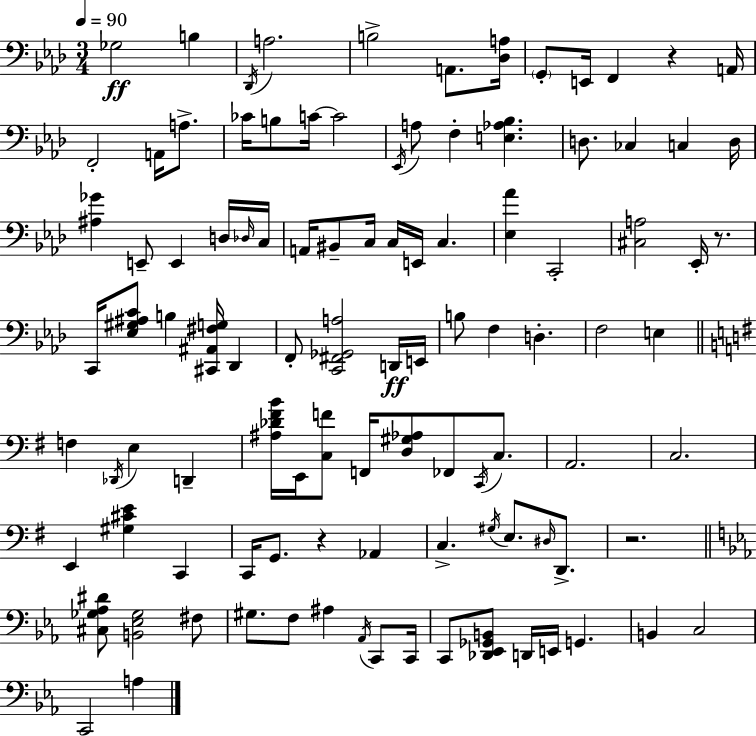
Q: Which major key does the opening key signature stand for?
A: Ab major